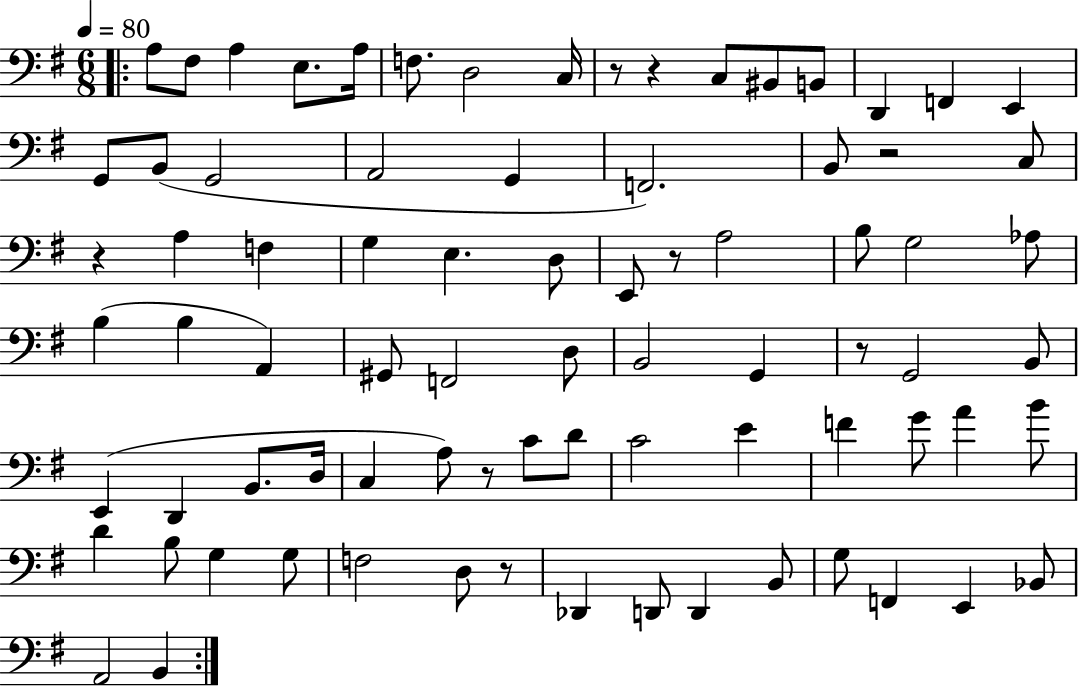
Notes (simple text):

A3/e F#3/e A3/q E3/e. A3/s F3/e. D3/h C3/s R/e R/q C3/e B#2/e B2/e D2/q F2/q E2/q G2/e B2/e G2/h A2/h G2/q F2/h. B2/e R/h C3/e R/q A3/q F3/q G3/q E3/q. D3/e E2/e R/e A3/h B3/e G3/h Ab3/e B3/q B3/q A2/q G#2/e F2/h D3/e B2/h G2/q R/e G2/h B2/e E2/q D2/q B2/e. D3/s C3/q A3/e R/e C4/e D4/e C4/h E4/q F4/q G4/e A4/q B4/e D4/q B3/e G3/q G3/e F3/h D3/e R/e Db2/q D2/e D2/q B2/e G3/e F2/q E2/q Bb2/e A2/h B2/q